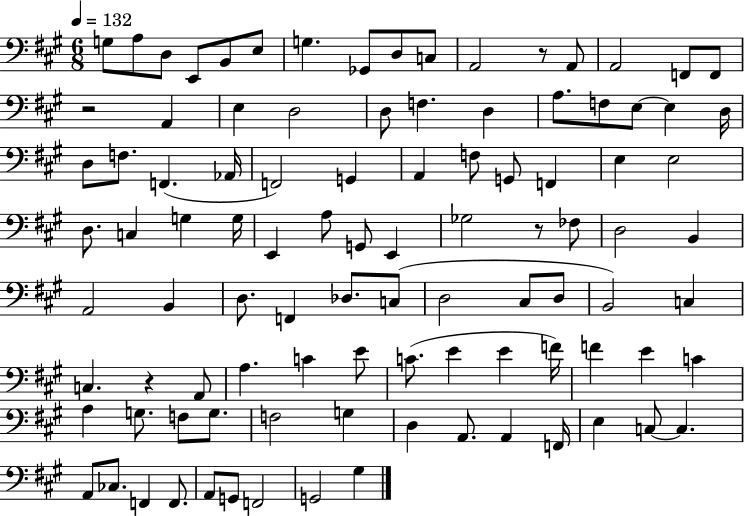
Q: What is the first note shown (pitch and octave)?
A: G3